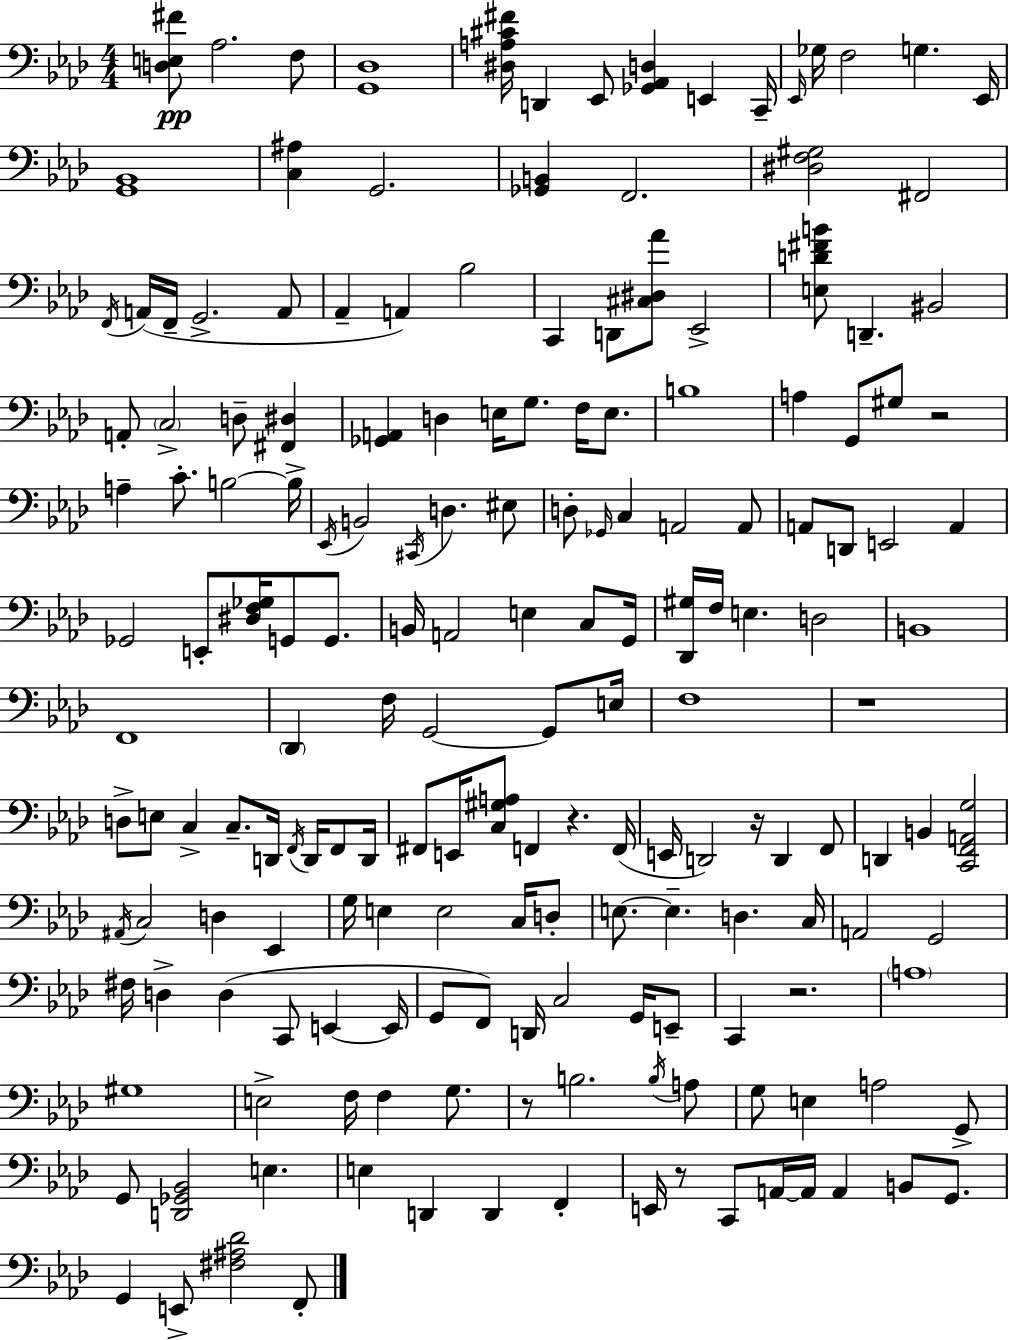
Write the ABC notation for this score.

X:1
T:
M:4/4
L:1/8
K:Ab clef=bass
!pp![=D,=E,^F] A,6 =F, | [G,,D,]8 | [^D,=A,^C^F]/2 =D,,2 E,, [_G,,_A,,=D,]2 =E,,2 !tenuto!=C,,/2 | {E,,/2} _G,/2 F,4 =G,3 E,,/2 |
[G,,B,,]8 | [C,^A,]2 G,,6 | [_G,,=B,,]2 F,,6 | [^D,F,^G,]4 ^F,,4 |
{/F,,/2} (=A,,/2 !tenuto!F,,/2 !accent!G,,6 =A,, | !tenuto!A,,2 =A,,2) B,4 | C,,2 =D,, [^C,^D,A] !accent!E,,4 | [=E,=D^F=B] !tenuto!=D,,3 ^B,,4 |
.=A,, !accent!C,4 !tenuto!=D, [^F,,^D,]2 | [_G,,=A,,]2 =D,2 =E,/2 =G,3/2 F,/2 =E,3/2 | =B,8 | =A,2 G,, ^G, z4 |
!tenuto!=A,2 .C3/2 =B,4- !accent!=B,/2 | {/E,,/2} =B,,4 {/^C,,/2} =D,3 ^E, | .=D, {_G,,/2} C,2 =A,,4 =A,, | =A,, =D,, =E,,4 =A,,2 |
_G,,4 .=E,, [^D,F,_G,]/2 =G,, =G,,3/2 | =B,,/2 =A,,4 =E,2 C, G,,/2 | [D,,^G,]/2 F,/2 =E,3 =D,4 | =B,,8 |
F,,8 | D,,2 F,/2 G,,4- G,, =E,/2 | F,8 | z8 |
!accent!=D, =E, !accent!C,2 !tenuto!C,3/2 =D,,/2 {/F,,/2} =D,,/2 F,, =D,,/2 | ^F,, =E,,/2 [C,^G,=A,] =F,,2 z3 (=F,,/2 | =E,,/2 =D,,4) z/2 =D,,2 F,, | =D,,2 =B,,2 [C,,F,,=A,,G,]4 |
{/^A,,/2} C,4 =D,2 E,,2 | G,/2 =E,2 =E,4 C,/2 .=D, | =E,3/2- !tenuto!=E,3 =D,3 C,/2 | =A,,4 G,,4 |
^F,/2 !accent!=D,2 (=D,2 C,, =E,,2- =E,,/2 | G,, F,,) =D,,/2 C,4 G,,/2 !tenuto!=E,, | C,,2 z6 | =A,8 |
^G,8 | !accent!=E,4 F,/2 F,2 G,3/2 | z =B,6 {/=B,/2} =A, | G, =E,2 =A,4 !accent!G,, |
G,, [=D,,_G,,B,,]4 =E,3 | =E,2 =D,,2 =D,,2 .F,,2 | =E,,/2 z C,, =A,,/2- =A,,/2 =A,,2 =B,, G,,3/2 | G,,2 !accent!=E,, [^F,^A,D]4 .=F,, |]